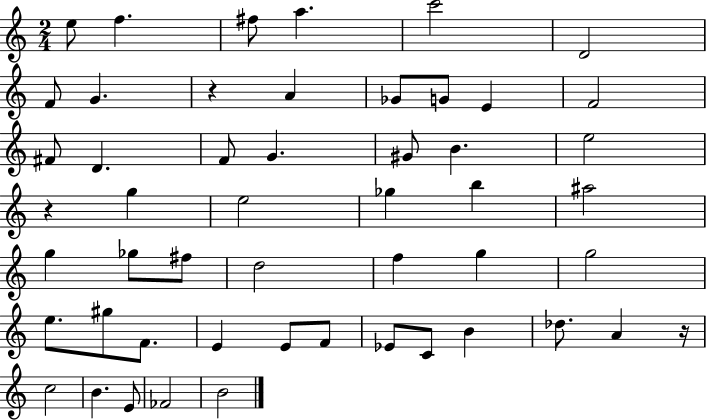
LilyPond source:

{
  \clef treble
  \numericTimeSignature
  \time 2/4
  \key c \major
  e''8 f''4. | fis''8 a''4. | c'''2 | d'2 | \break f'8 g'4. | r4 a'4 | ges'8 g'8 e'4 | f'2 | \break fis'8 d'4. | f'8 g'4. | gis'8 b'4. | e''2 | \break r4 g''4 | e''2 | ges''4 b''4 | ais''2 | \break g''4 ges''8 fis''8 | d''2 | f''4 g''4 | g''2 | \break e''8. gis''8 f'8. | e'4 e'8 f'8 | ees'8 c'8 b'4 | des''8. a'4 r16 | \break c''2 | b'4. e'8 | fes'2 | b'2 | \break \bar "|."
}